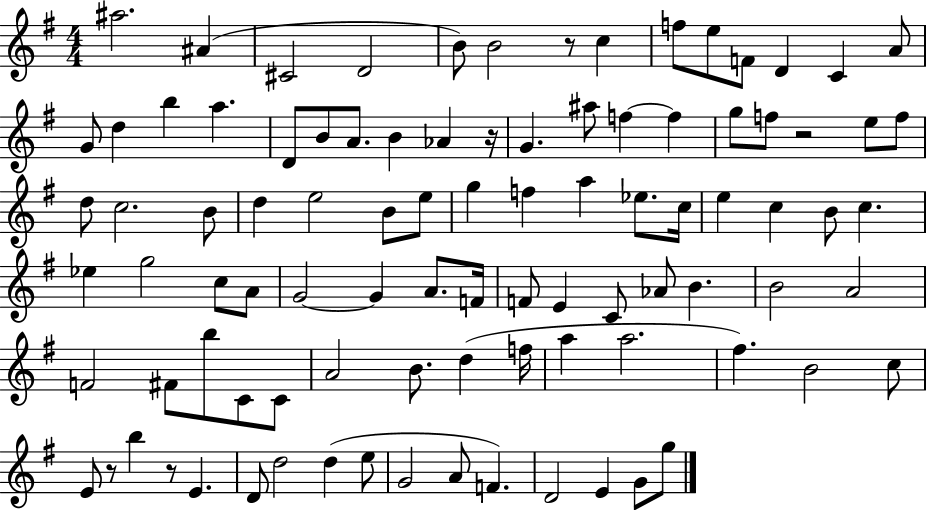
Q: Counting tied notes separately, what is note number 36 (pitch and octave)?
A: B4